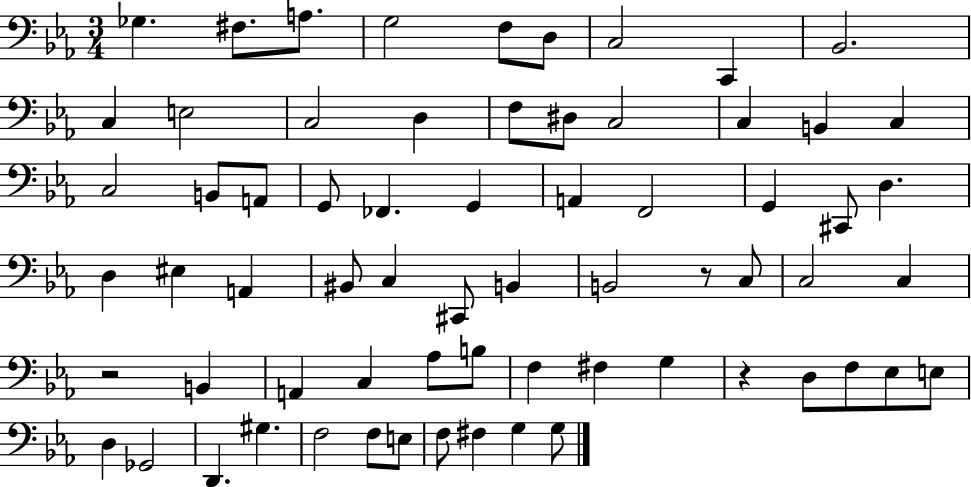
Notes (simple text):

Gb3/q. F#3/e. A3/e. G3/h F3/e D3/e C3/h C2/q Bb2/h. C3/q E3/h C3/h D3/q F3/e D#3/e C3/h C3/q B2/q C3/q C3/h B2/e A2/e G2/e Fb2/q. G2/q A2/q F2/h G2/q C#2/e D3/q. D3/q E#3/q A2/q B#2/e C3/q C#2/e B2/q B2/h R/e C3/e C3/h C3/q R/h B2/q A2/q C3/q Ab3/e B3/e F3/q F#3/q G3/q R/q D3/e F3/e Eb3/e E3/e D3/q Gb2/h D2/q. G#3/q. F3/h F3/e E3/e F3/e F#3/q G3/q G3/e